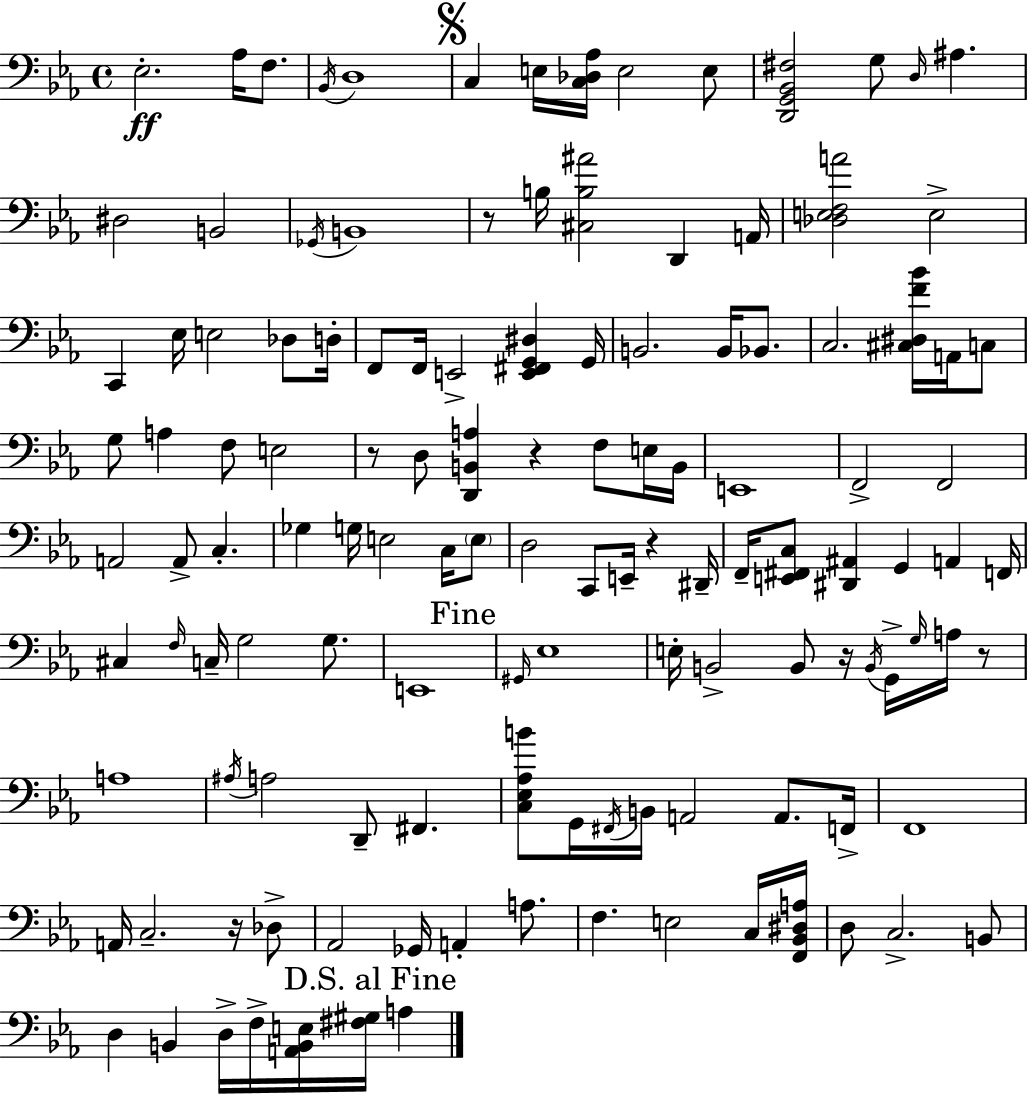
X:1
T:
M:C
L:1/8
K:Cm clef=bass
!ff!.E,6 A,/2 F,3/2 | {/B,,/2} D,8 !segno!| C,2 =E,/2 [C,_D,A,]/2 =E,4 =E, | [D,,G,,B,,^F,]4 G, {D,/2} ^A,3 |
^D,4 =B,,4 | {/_G,,/2} =B,,8 | z =B,/2 [^C,=B,^A]4 D,,2 =A,,/2 | [_D,=E,F,=A]4 !accent!=E,4 |
C,,2 E,/2 =E,4 _D, .=D,/2 | F,, F,,/2 !accent!=E,,4 [=E,,^F,,G,,^D,]2 G,,/2 | =B,,6 =B,,/2 _B,,3/2 | C,6 [^C,^D,FB]/2 =A,,/2 =C, |
G, =A,2 F, =E,4 | z D, [D,,=B,,=A,]2 z2 F, =E,/2 =B,,/2 | =E,,8 | !accent!F,,4 F,,4 |
=A,,4 !accent!=A,, .C,3 | _G,2 =G,/2 =E,4 C,/2 =E, | D,4 C,, !tenuto!=E,,/2 z2 !tenuto!^D,,/2 | !tenuto!F,,/2 [=E,,^F,,C,] [^D,,^A,,]2 G,,2 =A,,2 =F,,/2 |
^C,2 {F,/2} !tenuto!=C,/2 G,4 G,3/2 | =E,,8 "^Fine"| {^G,,/2} E,8 | .=E,/2 !accent!=B,,4 =B,, z/2 {/=B,,/2} !accent!G,,/2 {G,/2} =A,/2 z |
=A,8 | {/^A,/2} =A,4 !tenuto!D,, ^F,,3 | [C,E,A,=B] G,,/2 {/^F,,/2} =B,,/2 =A,,4 =A,,3/2 !accent!=F,,/2 | F,,8 |
=A,,/2 !tenuto!C,6 z/2 !accent!_D, | A,,4 _G,,/2 .=A,,2 =A,3/2 | F,3 =E,4 C,/2 [F,,B,,^D,=A,]/2 | D, !accent!C,6 =B,, |
D,2 =B,,2 !accent!D,/2 !accent!F,/2 [=A,,=B,,=E,]/2 [^F,^G,]/2 =A,2 "^D.S. al Fine"|]